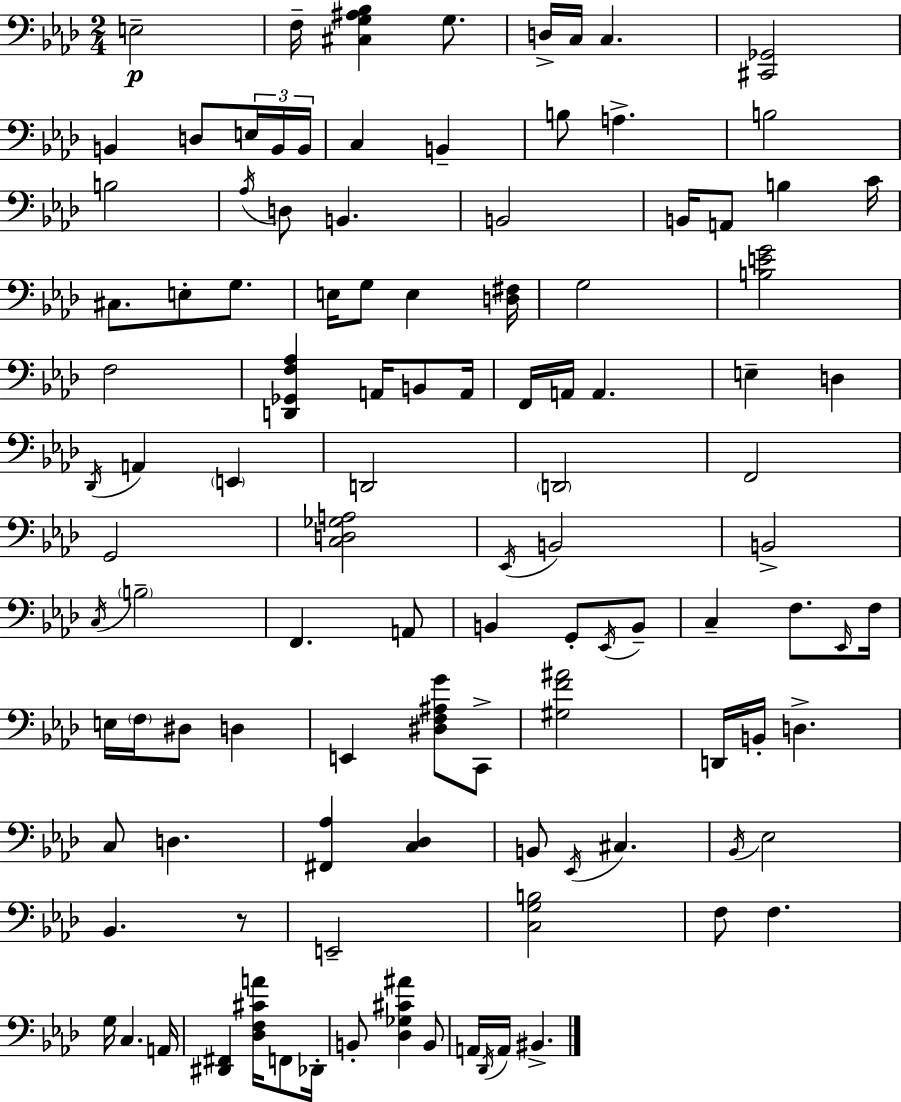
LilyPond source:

{
  \clef bass
  \numericTimeSignature
  \time 2/4
  \key aes \major
  e2--\p | f16-- <cis g ais bes>4 g8. | d16-> c16 c4. | <cis, ges,>2 | \break b,4 d8 \tuplet 3/2 { e16 b,16 b,16 } | c4 b,4-- | b8 a4.-> | b2 | \break b2 | \acciaccatura { aes16 } d8 b,4. | b,2 | b,16 a,8 b4 c'16 | \break cis8. e8-. g8. | e16 g8 e4 <d fis>16 | g2 | <b e' g'>2 | \break f2 | <d, ges, f aes>4 a,16 b,8 a,16 | f,16 a,16 a,4. | e4-- d4 | \break \acciaccatura { des,16 } a,4 \parenthesize e,4 | d,2 | \parenthesize d,2 | f,2 | \break g,2 | <c d ges a>2 | \acciaccatura { ees,16 } b,2 | b,2-> | \break \acciaccatura { c16 } \parenthesize b2-- | f,4. a,8 | b,4 g,8-. \acciaccatura { ees,16 } b,8-- | c4-- f8. \grace { ees,16 } f16 | \break e16 \parenthesize f16 dis8 d4 | e,4 <dis f ais g'>8 c,8-> | <gis f' ais'>2 | d,16 b,16-. d4.-> | \break c8 d4. | <fis, aes>4 <c des>4 | b,8 \acciaccatura { ees,16 } cis4. | \acciaccatura { bes,16 } ees2 | \break bes,4. r8 | e,2-- | <c g b>2 | f8 f4. | \break g16 c4. a,16 | <dis, fis,>4 <des f cis' a'>16 f,8 des,16-. | b,8-. <des ges cis' ais'>4 b,8 | a,16 \acciaccatura { des,16 } a,16 bis,4.-> | \break \bar "|."
}